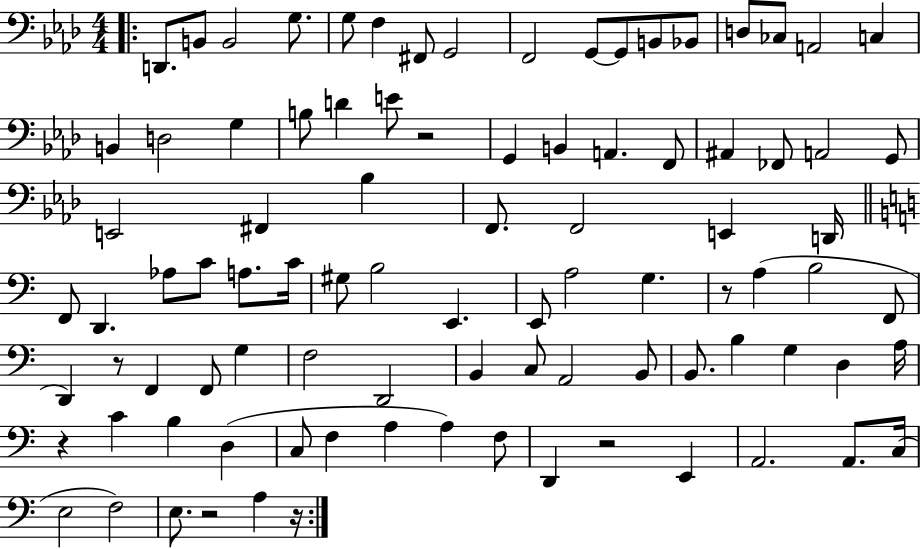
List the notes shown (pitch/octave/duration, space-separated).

D2/e. B2/e B2/h G3/e. G3/e F3/q F#2/e G2/h F2/h G2/e G2/e B2/e Bb2/e D3/e Cb3/e A2/h C3/q B2/q D3/h G3/q B3/e D4/q E4/e R/h G2/q B2/q A2/q. F2/e A#2/q Fb2/e A2/h G2/e E2/h F#2/q Bb3/q F2/e. F2/h E2/q D2/s F2/e D2/q. Ab3/e C4/e A3/e. C4/s G#3/e B3/h E2/q. E2/e A3/h G3/q. R/e A3/q B3/h F2/e D2/q R/e F2/q F2/e G3/q F3/h D2/h B2/q C3/e A2/h B2/e B2/e. B3/q G3/q D3/q A3/s R/q C4/q B3/q D3/q C3/e F3/q A3/q A3/q F3/e D2/q R/h E2/q A2/h. A2/e. C3/s E3/h F3/h E3/e. R/h A3/q R/s